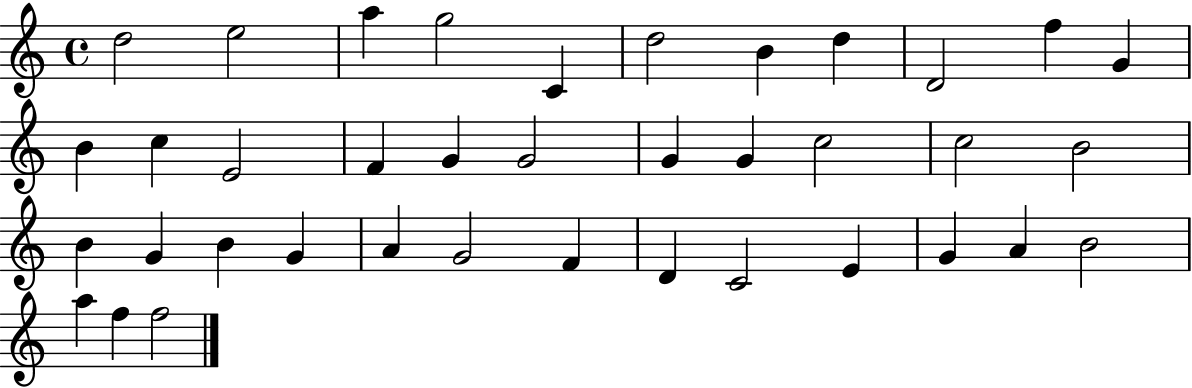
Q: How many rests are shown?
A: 0